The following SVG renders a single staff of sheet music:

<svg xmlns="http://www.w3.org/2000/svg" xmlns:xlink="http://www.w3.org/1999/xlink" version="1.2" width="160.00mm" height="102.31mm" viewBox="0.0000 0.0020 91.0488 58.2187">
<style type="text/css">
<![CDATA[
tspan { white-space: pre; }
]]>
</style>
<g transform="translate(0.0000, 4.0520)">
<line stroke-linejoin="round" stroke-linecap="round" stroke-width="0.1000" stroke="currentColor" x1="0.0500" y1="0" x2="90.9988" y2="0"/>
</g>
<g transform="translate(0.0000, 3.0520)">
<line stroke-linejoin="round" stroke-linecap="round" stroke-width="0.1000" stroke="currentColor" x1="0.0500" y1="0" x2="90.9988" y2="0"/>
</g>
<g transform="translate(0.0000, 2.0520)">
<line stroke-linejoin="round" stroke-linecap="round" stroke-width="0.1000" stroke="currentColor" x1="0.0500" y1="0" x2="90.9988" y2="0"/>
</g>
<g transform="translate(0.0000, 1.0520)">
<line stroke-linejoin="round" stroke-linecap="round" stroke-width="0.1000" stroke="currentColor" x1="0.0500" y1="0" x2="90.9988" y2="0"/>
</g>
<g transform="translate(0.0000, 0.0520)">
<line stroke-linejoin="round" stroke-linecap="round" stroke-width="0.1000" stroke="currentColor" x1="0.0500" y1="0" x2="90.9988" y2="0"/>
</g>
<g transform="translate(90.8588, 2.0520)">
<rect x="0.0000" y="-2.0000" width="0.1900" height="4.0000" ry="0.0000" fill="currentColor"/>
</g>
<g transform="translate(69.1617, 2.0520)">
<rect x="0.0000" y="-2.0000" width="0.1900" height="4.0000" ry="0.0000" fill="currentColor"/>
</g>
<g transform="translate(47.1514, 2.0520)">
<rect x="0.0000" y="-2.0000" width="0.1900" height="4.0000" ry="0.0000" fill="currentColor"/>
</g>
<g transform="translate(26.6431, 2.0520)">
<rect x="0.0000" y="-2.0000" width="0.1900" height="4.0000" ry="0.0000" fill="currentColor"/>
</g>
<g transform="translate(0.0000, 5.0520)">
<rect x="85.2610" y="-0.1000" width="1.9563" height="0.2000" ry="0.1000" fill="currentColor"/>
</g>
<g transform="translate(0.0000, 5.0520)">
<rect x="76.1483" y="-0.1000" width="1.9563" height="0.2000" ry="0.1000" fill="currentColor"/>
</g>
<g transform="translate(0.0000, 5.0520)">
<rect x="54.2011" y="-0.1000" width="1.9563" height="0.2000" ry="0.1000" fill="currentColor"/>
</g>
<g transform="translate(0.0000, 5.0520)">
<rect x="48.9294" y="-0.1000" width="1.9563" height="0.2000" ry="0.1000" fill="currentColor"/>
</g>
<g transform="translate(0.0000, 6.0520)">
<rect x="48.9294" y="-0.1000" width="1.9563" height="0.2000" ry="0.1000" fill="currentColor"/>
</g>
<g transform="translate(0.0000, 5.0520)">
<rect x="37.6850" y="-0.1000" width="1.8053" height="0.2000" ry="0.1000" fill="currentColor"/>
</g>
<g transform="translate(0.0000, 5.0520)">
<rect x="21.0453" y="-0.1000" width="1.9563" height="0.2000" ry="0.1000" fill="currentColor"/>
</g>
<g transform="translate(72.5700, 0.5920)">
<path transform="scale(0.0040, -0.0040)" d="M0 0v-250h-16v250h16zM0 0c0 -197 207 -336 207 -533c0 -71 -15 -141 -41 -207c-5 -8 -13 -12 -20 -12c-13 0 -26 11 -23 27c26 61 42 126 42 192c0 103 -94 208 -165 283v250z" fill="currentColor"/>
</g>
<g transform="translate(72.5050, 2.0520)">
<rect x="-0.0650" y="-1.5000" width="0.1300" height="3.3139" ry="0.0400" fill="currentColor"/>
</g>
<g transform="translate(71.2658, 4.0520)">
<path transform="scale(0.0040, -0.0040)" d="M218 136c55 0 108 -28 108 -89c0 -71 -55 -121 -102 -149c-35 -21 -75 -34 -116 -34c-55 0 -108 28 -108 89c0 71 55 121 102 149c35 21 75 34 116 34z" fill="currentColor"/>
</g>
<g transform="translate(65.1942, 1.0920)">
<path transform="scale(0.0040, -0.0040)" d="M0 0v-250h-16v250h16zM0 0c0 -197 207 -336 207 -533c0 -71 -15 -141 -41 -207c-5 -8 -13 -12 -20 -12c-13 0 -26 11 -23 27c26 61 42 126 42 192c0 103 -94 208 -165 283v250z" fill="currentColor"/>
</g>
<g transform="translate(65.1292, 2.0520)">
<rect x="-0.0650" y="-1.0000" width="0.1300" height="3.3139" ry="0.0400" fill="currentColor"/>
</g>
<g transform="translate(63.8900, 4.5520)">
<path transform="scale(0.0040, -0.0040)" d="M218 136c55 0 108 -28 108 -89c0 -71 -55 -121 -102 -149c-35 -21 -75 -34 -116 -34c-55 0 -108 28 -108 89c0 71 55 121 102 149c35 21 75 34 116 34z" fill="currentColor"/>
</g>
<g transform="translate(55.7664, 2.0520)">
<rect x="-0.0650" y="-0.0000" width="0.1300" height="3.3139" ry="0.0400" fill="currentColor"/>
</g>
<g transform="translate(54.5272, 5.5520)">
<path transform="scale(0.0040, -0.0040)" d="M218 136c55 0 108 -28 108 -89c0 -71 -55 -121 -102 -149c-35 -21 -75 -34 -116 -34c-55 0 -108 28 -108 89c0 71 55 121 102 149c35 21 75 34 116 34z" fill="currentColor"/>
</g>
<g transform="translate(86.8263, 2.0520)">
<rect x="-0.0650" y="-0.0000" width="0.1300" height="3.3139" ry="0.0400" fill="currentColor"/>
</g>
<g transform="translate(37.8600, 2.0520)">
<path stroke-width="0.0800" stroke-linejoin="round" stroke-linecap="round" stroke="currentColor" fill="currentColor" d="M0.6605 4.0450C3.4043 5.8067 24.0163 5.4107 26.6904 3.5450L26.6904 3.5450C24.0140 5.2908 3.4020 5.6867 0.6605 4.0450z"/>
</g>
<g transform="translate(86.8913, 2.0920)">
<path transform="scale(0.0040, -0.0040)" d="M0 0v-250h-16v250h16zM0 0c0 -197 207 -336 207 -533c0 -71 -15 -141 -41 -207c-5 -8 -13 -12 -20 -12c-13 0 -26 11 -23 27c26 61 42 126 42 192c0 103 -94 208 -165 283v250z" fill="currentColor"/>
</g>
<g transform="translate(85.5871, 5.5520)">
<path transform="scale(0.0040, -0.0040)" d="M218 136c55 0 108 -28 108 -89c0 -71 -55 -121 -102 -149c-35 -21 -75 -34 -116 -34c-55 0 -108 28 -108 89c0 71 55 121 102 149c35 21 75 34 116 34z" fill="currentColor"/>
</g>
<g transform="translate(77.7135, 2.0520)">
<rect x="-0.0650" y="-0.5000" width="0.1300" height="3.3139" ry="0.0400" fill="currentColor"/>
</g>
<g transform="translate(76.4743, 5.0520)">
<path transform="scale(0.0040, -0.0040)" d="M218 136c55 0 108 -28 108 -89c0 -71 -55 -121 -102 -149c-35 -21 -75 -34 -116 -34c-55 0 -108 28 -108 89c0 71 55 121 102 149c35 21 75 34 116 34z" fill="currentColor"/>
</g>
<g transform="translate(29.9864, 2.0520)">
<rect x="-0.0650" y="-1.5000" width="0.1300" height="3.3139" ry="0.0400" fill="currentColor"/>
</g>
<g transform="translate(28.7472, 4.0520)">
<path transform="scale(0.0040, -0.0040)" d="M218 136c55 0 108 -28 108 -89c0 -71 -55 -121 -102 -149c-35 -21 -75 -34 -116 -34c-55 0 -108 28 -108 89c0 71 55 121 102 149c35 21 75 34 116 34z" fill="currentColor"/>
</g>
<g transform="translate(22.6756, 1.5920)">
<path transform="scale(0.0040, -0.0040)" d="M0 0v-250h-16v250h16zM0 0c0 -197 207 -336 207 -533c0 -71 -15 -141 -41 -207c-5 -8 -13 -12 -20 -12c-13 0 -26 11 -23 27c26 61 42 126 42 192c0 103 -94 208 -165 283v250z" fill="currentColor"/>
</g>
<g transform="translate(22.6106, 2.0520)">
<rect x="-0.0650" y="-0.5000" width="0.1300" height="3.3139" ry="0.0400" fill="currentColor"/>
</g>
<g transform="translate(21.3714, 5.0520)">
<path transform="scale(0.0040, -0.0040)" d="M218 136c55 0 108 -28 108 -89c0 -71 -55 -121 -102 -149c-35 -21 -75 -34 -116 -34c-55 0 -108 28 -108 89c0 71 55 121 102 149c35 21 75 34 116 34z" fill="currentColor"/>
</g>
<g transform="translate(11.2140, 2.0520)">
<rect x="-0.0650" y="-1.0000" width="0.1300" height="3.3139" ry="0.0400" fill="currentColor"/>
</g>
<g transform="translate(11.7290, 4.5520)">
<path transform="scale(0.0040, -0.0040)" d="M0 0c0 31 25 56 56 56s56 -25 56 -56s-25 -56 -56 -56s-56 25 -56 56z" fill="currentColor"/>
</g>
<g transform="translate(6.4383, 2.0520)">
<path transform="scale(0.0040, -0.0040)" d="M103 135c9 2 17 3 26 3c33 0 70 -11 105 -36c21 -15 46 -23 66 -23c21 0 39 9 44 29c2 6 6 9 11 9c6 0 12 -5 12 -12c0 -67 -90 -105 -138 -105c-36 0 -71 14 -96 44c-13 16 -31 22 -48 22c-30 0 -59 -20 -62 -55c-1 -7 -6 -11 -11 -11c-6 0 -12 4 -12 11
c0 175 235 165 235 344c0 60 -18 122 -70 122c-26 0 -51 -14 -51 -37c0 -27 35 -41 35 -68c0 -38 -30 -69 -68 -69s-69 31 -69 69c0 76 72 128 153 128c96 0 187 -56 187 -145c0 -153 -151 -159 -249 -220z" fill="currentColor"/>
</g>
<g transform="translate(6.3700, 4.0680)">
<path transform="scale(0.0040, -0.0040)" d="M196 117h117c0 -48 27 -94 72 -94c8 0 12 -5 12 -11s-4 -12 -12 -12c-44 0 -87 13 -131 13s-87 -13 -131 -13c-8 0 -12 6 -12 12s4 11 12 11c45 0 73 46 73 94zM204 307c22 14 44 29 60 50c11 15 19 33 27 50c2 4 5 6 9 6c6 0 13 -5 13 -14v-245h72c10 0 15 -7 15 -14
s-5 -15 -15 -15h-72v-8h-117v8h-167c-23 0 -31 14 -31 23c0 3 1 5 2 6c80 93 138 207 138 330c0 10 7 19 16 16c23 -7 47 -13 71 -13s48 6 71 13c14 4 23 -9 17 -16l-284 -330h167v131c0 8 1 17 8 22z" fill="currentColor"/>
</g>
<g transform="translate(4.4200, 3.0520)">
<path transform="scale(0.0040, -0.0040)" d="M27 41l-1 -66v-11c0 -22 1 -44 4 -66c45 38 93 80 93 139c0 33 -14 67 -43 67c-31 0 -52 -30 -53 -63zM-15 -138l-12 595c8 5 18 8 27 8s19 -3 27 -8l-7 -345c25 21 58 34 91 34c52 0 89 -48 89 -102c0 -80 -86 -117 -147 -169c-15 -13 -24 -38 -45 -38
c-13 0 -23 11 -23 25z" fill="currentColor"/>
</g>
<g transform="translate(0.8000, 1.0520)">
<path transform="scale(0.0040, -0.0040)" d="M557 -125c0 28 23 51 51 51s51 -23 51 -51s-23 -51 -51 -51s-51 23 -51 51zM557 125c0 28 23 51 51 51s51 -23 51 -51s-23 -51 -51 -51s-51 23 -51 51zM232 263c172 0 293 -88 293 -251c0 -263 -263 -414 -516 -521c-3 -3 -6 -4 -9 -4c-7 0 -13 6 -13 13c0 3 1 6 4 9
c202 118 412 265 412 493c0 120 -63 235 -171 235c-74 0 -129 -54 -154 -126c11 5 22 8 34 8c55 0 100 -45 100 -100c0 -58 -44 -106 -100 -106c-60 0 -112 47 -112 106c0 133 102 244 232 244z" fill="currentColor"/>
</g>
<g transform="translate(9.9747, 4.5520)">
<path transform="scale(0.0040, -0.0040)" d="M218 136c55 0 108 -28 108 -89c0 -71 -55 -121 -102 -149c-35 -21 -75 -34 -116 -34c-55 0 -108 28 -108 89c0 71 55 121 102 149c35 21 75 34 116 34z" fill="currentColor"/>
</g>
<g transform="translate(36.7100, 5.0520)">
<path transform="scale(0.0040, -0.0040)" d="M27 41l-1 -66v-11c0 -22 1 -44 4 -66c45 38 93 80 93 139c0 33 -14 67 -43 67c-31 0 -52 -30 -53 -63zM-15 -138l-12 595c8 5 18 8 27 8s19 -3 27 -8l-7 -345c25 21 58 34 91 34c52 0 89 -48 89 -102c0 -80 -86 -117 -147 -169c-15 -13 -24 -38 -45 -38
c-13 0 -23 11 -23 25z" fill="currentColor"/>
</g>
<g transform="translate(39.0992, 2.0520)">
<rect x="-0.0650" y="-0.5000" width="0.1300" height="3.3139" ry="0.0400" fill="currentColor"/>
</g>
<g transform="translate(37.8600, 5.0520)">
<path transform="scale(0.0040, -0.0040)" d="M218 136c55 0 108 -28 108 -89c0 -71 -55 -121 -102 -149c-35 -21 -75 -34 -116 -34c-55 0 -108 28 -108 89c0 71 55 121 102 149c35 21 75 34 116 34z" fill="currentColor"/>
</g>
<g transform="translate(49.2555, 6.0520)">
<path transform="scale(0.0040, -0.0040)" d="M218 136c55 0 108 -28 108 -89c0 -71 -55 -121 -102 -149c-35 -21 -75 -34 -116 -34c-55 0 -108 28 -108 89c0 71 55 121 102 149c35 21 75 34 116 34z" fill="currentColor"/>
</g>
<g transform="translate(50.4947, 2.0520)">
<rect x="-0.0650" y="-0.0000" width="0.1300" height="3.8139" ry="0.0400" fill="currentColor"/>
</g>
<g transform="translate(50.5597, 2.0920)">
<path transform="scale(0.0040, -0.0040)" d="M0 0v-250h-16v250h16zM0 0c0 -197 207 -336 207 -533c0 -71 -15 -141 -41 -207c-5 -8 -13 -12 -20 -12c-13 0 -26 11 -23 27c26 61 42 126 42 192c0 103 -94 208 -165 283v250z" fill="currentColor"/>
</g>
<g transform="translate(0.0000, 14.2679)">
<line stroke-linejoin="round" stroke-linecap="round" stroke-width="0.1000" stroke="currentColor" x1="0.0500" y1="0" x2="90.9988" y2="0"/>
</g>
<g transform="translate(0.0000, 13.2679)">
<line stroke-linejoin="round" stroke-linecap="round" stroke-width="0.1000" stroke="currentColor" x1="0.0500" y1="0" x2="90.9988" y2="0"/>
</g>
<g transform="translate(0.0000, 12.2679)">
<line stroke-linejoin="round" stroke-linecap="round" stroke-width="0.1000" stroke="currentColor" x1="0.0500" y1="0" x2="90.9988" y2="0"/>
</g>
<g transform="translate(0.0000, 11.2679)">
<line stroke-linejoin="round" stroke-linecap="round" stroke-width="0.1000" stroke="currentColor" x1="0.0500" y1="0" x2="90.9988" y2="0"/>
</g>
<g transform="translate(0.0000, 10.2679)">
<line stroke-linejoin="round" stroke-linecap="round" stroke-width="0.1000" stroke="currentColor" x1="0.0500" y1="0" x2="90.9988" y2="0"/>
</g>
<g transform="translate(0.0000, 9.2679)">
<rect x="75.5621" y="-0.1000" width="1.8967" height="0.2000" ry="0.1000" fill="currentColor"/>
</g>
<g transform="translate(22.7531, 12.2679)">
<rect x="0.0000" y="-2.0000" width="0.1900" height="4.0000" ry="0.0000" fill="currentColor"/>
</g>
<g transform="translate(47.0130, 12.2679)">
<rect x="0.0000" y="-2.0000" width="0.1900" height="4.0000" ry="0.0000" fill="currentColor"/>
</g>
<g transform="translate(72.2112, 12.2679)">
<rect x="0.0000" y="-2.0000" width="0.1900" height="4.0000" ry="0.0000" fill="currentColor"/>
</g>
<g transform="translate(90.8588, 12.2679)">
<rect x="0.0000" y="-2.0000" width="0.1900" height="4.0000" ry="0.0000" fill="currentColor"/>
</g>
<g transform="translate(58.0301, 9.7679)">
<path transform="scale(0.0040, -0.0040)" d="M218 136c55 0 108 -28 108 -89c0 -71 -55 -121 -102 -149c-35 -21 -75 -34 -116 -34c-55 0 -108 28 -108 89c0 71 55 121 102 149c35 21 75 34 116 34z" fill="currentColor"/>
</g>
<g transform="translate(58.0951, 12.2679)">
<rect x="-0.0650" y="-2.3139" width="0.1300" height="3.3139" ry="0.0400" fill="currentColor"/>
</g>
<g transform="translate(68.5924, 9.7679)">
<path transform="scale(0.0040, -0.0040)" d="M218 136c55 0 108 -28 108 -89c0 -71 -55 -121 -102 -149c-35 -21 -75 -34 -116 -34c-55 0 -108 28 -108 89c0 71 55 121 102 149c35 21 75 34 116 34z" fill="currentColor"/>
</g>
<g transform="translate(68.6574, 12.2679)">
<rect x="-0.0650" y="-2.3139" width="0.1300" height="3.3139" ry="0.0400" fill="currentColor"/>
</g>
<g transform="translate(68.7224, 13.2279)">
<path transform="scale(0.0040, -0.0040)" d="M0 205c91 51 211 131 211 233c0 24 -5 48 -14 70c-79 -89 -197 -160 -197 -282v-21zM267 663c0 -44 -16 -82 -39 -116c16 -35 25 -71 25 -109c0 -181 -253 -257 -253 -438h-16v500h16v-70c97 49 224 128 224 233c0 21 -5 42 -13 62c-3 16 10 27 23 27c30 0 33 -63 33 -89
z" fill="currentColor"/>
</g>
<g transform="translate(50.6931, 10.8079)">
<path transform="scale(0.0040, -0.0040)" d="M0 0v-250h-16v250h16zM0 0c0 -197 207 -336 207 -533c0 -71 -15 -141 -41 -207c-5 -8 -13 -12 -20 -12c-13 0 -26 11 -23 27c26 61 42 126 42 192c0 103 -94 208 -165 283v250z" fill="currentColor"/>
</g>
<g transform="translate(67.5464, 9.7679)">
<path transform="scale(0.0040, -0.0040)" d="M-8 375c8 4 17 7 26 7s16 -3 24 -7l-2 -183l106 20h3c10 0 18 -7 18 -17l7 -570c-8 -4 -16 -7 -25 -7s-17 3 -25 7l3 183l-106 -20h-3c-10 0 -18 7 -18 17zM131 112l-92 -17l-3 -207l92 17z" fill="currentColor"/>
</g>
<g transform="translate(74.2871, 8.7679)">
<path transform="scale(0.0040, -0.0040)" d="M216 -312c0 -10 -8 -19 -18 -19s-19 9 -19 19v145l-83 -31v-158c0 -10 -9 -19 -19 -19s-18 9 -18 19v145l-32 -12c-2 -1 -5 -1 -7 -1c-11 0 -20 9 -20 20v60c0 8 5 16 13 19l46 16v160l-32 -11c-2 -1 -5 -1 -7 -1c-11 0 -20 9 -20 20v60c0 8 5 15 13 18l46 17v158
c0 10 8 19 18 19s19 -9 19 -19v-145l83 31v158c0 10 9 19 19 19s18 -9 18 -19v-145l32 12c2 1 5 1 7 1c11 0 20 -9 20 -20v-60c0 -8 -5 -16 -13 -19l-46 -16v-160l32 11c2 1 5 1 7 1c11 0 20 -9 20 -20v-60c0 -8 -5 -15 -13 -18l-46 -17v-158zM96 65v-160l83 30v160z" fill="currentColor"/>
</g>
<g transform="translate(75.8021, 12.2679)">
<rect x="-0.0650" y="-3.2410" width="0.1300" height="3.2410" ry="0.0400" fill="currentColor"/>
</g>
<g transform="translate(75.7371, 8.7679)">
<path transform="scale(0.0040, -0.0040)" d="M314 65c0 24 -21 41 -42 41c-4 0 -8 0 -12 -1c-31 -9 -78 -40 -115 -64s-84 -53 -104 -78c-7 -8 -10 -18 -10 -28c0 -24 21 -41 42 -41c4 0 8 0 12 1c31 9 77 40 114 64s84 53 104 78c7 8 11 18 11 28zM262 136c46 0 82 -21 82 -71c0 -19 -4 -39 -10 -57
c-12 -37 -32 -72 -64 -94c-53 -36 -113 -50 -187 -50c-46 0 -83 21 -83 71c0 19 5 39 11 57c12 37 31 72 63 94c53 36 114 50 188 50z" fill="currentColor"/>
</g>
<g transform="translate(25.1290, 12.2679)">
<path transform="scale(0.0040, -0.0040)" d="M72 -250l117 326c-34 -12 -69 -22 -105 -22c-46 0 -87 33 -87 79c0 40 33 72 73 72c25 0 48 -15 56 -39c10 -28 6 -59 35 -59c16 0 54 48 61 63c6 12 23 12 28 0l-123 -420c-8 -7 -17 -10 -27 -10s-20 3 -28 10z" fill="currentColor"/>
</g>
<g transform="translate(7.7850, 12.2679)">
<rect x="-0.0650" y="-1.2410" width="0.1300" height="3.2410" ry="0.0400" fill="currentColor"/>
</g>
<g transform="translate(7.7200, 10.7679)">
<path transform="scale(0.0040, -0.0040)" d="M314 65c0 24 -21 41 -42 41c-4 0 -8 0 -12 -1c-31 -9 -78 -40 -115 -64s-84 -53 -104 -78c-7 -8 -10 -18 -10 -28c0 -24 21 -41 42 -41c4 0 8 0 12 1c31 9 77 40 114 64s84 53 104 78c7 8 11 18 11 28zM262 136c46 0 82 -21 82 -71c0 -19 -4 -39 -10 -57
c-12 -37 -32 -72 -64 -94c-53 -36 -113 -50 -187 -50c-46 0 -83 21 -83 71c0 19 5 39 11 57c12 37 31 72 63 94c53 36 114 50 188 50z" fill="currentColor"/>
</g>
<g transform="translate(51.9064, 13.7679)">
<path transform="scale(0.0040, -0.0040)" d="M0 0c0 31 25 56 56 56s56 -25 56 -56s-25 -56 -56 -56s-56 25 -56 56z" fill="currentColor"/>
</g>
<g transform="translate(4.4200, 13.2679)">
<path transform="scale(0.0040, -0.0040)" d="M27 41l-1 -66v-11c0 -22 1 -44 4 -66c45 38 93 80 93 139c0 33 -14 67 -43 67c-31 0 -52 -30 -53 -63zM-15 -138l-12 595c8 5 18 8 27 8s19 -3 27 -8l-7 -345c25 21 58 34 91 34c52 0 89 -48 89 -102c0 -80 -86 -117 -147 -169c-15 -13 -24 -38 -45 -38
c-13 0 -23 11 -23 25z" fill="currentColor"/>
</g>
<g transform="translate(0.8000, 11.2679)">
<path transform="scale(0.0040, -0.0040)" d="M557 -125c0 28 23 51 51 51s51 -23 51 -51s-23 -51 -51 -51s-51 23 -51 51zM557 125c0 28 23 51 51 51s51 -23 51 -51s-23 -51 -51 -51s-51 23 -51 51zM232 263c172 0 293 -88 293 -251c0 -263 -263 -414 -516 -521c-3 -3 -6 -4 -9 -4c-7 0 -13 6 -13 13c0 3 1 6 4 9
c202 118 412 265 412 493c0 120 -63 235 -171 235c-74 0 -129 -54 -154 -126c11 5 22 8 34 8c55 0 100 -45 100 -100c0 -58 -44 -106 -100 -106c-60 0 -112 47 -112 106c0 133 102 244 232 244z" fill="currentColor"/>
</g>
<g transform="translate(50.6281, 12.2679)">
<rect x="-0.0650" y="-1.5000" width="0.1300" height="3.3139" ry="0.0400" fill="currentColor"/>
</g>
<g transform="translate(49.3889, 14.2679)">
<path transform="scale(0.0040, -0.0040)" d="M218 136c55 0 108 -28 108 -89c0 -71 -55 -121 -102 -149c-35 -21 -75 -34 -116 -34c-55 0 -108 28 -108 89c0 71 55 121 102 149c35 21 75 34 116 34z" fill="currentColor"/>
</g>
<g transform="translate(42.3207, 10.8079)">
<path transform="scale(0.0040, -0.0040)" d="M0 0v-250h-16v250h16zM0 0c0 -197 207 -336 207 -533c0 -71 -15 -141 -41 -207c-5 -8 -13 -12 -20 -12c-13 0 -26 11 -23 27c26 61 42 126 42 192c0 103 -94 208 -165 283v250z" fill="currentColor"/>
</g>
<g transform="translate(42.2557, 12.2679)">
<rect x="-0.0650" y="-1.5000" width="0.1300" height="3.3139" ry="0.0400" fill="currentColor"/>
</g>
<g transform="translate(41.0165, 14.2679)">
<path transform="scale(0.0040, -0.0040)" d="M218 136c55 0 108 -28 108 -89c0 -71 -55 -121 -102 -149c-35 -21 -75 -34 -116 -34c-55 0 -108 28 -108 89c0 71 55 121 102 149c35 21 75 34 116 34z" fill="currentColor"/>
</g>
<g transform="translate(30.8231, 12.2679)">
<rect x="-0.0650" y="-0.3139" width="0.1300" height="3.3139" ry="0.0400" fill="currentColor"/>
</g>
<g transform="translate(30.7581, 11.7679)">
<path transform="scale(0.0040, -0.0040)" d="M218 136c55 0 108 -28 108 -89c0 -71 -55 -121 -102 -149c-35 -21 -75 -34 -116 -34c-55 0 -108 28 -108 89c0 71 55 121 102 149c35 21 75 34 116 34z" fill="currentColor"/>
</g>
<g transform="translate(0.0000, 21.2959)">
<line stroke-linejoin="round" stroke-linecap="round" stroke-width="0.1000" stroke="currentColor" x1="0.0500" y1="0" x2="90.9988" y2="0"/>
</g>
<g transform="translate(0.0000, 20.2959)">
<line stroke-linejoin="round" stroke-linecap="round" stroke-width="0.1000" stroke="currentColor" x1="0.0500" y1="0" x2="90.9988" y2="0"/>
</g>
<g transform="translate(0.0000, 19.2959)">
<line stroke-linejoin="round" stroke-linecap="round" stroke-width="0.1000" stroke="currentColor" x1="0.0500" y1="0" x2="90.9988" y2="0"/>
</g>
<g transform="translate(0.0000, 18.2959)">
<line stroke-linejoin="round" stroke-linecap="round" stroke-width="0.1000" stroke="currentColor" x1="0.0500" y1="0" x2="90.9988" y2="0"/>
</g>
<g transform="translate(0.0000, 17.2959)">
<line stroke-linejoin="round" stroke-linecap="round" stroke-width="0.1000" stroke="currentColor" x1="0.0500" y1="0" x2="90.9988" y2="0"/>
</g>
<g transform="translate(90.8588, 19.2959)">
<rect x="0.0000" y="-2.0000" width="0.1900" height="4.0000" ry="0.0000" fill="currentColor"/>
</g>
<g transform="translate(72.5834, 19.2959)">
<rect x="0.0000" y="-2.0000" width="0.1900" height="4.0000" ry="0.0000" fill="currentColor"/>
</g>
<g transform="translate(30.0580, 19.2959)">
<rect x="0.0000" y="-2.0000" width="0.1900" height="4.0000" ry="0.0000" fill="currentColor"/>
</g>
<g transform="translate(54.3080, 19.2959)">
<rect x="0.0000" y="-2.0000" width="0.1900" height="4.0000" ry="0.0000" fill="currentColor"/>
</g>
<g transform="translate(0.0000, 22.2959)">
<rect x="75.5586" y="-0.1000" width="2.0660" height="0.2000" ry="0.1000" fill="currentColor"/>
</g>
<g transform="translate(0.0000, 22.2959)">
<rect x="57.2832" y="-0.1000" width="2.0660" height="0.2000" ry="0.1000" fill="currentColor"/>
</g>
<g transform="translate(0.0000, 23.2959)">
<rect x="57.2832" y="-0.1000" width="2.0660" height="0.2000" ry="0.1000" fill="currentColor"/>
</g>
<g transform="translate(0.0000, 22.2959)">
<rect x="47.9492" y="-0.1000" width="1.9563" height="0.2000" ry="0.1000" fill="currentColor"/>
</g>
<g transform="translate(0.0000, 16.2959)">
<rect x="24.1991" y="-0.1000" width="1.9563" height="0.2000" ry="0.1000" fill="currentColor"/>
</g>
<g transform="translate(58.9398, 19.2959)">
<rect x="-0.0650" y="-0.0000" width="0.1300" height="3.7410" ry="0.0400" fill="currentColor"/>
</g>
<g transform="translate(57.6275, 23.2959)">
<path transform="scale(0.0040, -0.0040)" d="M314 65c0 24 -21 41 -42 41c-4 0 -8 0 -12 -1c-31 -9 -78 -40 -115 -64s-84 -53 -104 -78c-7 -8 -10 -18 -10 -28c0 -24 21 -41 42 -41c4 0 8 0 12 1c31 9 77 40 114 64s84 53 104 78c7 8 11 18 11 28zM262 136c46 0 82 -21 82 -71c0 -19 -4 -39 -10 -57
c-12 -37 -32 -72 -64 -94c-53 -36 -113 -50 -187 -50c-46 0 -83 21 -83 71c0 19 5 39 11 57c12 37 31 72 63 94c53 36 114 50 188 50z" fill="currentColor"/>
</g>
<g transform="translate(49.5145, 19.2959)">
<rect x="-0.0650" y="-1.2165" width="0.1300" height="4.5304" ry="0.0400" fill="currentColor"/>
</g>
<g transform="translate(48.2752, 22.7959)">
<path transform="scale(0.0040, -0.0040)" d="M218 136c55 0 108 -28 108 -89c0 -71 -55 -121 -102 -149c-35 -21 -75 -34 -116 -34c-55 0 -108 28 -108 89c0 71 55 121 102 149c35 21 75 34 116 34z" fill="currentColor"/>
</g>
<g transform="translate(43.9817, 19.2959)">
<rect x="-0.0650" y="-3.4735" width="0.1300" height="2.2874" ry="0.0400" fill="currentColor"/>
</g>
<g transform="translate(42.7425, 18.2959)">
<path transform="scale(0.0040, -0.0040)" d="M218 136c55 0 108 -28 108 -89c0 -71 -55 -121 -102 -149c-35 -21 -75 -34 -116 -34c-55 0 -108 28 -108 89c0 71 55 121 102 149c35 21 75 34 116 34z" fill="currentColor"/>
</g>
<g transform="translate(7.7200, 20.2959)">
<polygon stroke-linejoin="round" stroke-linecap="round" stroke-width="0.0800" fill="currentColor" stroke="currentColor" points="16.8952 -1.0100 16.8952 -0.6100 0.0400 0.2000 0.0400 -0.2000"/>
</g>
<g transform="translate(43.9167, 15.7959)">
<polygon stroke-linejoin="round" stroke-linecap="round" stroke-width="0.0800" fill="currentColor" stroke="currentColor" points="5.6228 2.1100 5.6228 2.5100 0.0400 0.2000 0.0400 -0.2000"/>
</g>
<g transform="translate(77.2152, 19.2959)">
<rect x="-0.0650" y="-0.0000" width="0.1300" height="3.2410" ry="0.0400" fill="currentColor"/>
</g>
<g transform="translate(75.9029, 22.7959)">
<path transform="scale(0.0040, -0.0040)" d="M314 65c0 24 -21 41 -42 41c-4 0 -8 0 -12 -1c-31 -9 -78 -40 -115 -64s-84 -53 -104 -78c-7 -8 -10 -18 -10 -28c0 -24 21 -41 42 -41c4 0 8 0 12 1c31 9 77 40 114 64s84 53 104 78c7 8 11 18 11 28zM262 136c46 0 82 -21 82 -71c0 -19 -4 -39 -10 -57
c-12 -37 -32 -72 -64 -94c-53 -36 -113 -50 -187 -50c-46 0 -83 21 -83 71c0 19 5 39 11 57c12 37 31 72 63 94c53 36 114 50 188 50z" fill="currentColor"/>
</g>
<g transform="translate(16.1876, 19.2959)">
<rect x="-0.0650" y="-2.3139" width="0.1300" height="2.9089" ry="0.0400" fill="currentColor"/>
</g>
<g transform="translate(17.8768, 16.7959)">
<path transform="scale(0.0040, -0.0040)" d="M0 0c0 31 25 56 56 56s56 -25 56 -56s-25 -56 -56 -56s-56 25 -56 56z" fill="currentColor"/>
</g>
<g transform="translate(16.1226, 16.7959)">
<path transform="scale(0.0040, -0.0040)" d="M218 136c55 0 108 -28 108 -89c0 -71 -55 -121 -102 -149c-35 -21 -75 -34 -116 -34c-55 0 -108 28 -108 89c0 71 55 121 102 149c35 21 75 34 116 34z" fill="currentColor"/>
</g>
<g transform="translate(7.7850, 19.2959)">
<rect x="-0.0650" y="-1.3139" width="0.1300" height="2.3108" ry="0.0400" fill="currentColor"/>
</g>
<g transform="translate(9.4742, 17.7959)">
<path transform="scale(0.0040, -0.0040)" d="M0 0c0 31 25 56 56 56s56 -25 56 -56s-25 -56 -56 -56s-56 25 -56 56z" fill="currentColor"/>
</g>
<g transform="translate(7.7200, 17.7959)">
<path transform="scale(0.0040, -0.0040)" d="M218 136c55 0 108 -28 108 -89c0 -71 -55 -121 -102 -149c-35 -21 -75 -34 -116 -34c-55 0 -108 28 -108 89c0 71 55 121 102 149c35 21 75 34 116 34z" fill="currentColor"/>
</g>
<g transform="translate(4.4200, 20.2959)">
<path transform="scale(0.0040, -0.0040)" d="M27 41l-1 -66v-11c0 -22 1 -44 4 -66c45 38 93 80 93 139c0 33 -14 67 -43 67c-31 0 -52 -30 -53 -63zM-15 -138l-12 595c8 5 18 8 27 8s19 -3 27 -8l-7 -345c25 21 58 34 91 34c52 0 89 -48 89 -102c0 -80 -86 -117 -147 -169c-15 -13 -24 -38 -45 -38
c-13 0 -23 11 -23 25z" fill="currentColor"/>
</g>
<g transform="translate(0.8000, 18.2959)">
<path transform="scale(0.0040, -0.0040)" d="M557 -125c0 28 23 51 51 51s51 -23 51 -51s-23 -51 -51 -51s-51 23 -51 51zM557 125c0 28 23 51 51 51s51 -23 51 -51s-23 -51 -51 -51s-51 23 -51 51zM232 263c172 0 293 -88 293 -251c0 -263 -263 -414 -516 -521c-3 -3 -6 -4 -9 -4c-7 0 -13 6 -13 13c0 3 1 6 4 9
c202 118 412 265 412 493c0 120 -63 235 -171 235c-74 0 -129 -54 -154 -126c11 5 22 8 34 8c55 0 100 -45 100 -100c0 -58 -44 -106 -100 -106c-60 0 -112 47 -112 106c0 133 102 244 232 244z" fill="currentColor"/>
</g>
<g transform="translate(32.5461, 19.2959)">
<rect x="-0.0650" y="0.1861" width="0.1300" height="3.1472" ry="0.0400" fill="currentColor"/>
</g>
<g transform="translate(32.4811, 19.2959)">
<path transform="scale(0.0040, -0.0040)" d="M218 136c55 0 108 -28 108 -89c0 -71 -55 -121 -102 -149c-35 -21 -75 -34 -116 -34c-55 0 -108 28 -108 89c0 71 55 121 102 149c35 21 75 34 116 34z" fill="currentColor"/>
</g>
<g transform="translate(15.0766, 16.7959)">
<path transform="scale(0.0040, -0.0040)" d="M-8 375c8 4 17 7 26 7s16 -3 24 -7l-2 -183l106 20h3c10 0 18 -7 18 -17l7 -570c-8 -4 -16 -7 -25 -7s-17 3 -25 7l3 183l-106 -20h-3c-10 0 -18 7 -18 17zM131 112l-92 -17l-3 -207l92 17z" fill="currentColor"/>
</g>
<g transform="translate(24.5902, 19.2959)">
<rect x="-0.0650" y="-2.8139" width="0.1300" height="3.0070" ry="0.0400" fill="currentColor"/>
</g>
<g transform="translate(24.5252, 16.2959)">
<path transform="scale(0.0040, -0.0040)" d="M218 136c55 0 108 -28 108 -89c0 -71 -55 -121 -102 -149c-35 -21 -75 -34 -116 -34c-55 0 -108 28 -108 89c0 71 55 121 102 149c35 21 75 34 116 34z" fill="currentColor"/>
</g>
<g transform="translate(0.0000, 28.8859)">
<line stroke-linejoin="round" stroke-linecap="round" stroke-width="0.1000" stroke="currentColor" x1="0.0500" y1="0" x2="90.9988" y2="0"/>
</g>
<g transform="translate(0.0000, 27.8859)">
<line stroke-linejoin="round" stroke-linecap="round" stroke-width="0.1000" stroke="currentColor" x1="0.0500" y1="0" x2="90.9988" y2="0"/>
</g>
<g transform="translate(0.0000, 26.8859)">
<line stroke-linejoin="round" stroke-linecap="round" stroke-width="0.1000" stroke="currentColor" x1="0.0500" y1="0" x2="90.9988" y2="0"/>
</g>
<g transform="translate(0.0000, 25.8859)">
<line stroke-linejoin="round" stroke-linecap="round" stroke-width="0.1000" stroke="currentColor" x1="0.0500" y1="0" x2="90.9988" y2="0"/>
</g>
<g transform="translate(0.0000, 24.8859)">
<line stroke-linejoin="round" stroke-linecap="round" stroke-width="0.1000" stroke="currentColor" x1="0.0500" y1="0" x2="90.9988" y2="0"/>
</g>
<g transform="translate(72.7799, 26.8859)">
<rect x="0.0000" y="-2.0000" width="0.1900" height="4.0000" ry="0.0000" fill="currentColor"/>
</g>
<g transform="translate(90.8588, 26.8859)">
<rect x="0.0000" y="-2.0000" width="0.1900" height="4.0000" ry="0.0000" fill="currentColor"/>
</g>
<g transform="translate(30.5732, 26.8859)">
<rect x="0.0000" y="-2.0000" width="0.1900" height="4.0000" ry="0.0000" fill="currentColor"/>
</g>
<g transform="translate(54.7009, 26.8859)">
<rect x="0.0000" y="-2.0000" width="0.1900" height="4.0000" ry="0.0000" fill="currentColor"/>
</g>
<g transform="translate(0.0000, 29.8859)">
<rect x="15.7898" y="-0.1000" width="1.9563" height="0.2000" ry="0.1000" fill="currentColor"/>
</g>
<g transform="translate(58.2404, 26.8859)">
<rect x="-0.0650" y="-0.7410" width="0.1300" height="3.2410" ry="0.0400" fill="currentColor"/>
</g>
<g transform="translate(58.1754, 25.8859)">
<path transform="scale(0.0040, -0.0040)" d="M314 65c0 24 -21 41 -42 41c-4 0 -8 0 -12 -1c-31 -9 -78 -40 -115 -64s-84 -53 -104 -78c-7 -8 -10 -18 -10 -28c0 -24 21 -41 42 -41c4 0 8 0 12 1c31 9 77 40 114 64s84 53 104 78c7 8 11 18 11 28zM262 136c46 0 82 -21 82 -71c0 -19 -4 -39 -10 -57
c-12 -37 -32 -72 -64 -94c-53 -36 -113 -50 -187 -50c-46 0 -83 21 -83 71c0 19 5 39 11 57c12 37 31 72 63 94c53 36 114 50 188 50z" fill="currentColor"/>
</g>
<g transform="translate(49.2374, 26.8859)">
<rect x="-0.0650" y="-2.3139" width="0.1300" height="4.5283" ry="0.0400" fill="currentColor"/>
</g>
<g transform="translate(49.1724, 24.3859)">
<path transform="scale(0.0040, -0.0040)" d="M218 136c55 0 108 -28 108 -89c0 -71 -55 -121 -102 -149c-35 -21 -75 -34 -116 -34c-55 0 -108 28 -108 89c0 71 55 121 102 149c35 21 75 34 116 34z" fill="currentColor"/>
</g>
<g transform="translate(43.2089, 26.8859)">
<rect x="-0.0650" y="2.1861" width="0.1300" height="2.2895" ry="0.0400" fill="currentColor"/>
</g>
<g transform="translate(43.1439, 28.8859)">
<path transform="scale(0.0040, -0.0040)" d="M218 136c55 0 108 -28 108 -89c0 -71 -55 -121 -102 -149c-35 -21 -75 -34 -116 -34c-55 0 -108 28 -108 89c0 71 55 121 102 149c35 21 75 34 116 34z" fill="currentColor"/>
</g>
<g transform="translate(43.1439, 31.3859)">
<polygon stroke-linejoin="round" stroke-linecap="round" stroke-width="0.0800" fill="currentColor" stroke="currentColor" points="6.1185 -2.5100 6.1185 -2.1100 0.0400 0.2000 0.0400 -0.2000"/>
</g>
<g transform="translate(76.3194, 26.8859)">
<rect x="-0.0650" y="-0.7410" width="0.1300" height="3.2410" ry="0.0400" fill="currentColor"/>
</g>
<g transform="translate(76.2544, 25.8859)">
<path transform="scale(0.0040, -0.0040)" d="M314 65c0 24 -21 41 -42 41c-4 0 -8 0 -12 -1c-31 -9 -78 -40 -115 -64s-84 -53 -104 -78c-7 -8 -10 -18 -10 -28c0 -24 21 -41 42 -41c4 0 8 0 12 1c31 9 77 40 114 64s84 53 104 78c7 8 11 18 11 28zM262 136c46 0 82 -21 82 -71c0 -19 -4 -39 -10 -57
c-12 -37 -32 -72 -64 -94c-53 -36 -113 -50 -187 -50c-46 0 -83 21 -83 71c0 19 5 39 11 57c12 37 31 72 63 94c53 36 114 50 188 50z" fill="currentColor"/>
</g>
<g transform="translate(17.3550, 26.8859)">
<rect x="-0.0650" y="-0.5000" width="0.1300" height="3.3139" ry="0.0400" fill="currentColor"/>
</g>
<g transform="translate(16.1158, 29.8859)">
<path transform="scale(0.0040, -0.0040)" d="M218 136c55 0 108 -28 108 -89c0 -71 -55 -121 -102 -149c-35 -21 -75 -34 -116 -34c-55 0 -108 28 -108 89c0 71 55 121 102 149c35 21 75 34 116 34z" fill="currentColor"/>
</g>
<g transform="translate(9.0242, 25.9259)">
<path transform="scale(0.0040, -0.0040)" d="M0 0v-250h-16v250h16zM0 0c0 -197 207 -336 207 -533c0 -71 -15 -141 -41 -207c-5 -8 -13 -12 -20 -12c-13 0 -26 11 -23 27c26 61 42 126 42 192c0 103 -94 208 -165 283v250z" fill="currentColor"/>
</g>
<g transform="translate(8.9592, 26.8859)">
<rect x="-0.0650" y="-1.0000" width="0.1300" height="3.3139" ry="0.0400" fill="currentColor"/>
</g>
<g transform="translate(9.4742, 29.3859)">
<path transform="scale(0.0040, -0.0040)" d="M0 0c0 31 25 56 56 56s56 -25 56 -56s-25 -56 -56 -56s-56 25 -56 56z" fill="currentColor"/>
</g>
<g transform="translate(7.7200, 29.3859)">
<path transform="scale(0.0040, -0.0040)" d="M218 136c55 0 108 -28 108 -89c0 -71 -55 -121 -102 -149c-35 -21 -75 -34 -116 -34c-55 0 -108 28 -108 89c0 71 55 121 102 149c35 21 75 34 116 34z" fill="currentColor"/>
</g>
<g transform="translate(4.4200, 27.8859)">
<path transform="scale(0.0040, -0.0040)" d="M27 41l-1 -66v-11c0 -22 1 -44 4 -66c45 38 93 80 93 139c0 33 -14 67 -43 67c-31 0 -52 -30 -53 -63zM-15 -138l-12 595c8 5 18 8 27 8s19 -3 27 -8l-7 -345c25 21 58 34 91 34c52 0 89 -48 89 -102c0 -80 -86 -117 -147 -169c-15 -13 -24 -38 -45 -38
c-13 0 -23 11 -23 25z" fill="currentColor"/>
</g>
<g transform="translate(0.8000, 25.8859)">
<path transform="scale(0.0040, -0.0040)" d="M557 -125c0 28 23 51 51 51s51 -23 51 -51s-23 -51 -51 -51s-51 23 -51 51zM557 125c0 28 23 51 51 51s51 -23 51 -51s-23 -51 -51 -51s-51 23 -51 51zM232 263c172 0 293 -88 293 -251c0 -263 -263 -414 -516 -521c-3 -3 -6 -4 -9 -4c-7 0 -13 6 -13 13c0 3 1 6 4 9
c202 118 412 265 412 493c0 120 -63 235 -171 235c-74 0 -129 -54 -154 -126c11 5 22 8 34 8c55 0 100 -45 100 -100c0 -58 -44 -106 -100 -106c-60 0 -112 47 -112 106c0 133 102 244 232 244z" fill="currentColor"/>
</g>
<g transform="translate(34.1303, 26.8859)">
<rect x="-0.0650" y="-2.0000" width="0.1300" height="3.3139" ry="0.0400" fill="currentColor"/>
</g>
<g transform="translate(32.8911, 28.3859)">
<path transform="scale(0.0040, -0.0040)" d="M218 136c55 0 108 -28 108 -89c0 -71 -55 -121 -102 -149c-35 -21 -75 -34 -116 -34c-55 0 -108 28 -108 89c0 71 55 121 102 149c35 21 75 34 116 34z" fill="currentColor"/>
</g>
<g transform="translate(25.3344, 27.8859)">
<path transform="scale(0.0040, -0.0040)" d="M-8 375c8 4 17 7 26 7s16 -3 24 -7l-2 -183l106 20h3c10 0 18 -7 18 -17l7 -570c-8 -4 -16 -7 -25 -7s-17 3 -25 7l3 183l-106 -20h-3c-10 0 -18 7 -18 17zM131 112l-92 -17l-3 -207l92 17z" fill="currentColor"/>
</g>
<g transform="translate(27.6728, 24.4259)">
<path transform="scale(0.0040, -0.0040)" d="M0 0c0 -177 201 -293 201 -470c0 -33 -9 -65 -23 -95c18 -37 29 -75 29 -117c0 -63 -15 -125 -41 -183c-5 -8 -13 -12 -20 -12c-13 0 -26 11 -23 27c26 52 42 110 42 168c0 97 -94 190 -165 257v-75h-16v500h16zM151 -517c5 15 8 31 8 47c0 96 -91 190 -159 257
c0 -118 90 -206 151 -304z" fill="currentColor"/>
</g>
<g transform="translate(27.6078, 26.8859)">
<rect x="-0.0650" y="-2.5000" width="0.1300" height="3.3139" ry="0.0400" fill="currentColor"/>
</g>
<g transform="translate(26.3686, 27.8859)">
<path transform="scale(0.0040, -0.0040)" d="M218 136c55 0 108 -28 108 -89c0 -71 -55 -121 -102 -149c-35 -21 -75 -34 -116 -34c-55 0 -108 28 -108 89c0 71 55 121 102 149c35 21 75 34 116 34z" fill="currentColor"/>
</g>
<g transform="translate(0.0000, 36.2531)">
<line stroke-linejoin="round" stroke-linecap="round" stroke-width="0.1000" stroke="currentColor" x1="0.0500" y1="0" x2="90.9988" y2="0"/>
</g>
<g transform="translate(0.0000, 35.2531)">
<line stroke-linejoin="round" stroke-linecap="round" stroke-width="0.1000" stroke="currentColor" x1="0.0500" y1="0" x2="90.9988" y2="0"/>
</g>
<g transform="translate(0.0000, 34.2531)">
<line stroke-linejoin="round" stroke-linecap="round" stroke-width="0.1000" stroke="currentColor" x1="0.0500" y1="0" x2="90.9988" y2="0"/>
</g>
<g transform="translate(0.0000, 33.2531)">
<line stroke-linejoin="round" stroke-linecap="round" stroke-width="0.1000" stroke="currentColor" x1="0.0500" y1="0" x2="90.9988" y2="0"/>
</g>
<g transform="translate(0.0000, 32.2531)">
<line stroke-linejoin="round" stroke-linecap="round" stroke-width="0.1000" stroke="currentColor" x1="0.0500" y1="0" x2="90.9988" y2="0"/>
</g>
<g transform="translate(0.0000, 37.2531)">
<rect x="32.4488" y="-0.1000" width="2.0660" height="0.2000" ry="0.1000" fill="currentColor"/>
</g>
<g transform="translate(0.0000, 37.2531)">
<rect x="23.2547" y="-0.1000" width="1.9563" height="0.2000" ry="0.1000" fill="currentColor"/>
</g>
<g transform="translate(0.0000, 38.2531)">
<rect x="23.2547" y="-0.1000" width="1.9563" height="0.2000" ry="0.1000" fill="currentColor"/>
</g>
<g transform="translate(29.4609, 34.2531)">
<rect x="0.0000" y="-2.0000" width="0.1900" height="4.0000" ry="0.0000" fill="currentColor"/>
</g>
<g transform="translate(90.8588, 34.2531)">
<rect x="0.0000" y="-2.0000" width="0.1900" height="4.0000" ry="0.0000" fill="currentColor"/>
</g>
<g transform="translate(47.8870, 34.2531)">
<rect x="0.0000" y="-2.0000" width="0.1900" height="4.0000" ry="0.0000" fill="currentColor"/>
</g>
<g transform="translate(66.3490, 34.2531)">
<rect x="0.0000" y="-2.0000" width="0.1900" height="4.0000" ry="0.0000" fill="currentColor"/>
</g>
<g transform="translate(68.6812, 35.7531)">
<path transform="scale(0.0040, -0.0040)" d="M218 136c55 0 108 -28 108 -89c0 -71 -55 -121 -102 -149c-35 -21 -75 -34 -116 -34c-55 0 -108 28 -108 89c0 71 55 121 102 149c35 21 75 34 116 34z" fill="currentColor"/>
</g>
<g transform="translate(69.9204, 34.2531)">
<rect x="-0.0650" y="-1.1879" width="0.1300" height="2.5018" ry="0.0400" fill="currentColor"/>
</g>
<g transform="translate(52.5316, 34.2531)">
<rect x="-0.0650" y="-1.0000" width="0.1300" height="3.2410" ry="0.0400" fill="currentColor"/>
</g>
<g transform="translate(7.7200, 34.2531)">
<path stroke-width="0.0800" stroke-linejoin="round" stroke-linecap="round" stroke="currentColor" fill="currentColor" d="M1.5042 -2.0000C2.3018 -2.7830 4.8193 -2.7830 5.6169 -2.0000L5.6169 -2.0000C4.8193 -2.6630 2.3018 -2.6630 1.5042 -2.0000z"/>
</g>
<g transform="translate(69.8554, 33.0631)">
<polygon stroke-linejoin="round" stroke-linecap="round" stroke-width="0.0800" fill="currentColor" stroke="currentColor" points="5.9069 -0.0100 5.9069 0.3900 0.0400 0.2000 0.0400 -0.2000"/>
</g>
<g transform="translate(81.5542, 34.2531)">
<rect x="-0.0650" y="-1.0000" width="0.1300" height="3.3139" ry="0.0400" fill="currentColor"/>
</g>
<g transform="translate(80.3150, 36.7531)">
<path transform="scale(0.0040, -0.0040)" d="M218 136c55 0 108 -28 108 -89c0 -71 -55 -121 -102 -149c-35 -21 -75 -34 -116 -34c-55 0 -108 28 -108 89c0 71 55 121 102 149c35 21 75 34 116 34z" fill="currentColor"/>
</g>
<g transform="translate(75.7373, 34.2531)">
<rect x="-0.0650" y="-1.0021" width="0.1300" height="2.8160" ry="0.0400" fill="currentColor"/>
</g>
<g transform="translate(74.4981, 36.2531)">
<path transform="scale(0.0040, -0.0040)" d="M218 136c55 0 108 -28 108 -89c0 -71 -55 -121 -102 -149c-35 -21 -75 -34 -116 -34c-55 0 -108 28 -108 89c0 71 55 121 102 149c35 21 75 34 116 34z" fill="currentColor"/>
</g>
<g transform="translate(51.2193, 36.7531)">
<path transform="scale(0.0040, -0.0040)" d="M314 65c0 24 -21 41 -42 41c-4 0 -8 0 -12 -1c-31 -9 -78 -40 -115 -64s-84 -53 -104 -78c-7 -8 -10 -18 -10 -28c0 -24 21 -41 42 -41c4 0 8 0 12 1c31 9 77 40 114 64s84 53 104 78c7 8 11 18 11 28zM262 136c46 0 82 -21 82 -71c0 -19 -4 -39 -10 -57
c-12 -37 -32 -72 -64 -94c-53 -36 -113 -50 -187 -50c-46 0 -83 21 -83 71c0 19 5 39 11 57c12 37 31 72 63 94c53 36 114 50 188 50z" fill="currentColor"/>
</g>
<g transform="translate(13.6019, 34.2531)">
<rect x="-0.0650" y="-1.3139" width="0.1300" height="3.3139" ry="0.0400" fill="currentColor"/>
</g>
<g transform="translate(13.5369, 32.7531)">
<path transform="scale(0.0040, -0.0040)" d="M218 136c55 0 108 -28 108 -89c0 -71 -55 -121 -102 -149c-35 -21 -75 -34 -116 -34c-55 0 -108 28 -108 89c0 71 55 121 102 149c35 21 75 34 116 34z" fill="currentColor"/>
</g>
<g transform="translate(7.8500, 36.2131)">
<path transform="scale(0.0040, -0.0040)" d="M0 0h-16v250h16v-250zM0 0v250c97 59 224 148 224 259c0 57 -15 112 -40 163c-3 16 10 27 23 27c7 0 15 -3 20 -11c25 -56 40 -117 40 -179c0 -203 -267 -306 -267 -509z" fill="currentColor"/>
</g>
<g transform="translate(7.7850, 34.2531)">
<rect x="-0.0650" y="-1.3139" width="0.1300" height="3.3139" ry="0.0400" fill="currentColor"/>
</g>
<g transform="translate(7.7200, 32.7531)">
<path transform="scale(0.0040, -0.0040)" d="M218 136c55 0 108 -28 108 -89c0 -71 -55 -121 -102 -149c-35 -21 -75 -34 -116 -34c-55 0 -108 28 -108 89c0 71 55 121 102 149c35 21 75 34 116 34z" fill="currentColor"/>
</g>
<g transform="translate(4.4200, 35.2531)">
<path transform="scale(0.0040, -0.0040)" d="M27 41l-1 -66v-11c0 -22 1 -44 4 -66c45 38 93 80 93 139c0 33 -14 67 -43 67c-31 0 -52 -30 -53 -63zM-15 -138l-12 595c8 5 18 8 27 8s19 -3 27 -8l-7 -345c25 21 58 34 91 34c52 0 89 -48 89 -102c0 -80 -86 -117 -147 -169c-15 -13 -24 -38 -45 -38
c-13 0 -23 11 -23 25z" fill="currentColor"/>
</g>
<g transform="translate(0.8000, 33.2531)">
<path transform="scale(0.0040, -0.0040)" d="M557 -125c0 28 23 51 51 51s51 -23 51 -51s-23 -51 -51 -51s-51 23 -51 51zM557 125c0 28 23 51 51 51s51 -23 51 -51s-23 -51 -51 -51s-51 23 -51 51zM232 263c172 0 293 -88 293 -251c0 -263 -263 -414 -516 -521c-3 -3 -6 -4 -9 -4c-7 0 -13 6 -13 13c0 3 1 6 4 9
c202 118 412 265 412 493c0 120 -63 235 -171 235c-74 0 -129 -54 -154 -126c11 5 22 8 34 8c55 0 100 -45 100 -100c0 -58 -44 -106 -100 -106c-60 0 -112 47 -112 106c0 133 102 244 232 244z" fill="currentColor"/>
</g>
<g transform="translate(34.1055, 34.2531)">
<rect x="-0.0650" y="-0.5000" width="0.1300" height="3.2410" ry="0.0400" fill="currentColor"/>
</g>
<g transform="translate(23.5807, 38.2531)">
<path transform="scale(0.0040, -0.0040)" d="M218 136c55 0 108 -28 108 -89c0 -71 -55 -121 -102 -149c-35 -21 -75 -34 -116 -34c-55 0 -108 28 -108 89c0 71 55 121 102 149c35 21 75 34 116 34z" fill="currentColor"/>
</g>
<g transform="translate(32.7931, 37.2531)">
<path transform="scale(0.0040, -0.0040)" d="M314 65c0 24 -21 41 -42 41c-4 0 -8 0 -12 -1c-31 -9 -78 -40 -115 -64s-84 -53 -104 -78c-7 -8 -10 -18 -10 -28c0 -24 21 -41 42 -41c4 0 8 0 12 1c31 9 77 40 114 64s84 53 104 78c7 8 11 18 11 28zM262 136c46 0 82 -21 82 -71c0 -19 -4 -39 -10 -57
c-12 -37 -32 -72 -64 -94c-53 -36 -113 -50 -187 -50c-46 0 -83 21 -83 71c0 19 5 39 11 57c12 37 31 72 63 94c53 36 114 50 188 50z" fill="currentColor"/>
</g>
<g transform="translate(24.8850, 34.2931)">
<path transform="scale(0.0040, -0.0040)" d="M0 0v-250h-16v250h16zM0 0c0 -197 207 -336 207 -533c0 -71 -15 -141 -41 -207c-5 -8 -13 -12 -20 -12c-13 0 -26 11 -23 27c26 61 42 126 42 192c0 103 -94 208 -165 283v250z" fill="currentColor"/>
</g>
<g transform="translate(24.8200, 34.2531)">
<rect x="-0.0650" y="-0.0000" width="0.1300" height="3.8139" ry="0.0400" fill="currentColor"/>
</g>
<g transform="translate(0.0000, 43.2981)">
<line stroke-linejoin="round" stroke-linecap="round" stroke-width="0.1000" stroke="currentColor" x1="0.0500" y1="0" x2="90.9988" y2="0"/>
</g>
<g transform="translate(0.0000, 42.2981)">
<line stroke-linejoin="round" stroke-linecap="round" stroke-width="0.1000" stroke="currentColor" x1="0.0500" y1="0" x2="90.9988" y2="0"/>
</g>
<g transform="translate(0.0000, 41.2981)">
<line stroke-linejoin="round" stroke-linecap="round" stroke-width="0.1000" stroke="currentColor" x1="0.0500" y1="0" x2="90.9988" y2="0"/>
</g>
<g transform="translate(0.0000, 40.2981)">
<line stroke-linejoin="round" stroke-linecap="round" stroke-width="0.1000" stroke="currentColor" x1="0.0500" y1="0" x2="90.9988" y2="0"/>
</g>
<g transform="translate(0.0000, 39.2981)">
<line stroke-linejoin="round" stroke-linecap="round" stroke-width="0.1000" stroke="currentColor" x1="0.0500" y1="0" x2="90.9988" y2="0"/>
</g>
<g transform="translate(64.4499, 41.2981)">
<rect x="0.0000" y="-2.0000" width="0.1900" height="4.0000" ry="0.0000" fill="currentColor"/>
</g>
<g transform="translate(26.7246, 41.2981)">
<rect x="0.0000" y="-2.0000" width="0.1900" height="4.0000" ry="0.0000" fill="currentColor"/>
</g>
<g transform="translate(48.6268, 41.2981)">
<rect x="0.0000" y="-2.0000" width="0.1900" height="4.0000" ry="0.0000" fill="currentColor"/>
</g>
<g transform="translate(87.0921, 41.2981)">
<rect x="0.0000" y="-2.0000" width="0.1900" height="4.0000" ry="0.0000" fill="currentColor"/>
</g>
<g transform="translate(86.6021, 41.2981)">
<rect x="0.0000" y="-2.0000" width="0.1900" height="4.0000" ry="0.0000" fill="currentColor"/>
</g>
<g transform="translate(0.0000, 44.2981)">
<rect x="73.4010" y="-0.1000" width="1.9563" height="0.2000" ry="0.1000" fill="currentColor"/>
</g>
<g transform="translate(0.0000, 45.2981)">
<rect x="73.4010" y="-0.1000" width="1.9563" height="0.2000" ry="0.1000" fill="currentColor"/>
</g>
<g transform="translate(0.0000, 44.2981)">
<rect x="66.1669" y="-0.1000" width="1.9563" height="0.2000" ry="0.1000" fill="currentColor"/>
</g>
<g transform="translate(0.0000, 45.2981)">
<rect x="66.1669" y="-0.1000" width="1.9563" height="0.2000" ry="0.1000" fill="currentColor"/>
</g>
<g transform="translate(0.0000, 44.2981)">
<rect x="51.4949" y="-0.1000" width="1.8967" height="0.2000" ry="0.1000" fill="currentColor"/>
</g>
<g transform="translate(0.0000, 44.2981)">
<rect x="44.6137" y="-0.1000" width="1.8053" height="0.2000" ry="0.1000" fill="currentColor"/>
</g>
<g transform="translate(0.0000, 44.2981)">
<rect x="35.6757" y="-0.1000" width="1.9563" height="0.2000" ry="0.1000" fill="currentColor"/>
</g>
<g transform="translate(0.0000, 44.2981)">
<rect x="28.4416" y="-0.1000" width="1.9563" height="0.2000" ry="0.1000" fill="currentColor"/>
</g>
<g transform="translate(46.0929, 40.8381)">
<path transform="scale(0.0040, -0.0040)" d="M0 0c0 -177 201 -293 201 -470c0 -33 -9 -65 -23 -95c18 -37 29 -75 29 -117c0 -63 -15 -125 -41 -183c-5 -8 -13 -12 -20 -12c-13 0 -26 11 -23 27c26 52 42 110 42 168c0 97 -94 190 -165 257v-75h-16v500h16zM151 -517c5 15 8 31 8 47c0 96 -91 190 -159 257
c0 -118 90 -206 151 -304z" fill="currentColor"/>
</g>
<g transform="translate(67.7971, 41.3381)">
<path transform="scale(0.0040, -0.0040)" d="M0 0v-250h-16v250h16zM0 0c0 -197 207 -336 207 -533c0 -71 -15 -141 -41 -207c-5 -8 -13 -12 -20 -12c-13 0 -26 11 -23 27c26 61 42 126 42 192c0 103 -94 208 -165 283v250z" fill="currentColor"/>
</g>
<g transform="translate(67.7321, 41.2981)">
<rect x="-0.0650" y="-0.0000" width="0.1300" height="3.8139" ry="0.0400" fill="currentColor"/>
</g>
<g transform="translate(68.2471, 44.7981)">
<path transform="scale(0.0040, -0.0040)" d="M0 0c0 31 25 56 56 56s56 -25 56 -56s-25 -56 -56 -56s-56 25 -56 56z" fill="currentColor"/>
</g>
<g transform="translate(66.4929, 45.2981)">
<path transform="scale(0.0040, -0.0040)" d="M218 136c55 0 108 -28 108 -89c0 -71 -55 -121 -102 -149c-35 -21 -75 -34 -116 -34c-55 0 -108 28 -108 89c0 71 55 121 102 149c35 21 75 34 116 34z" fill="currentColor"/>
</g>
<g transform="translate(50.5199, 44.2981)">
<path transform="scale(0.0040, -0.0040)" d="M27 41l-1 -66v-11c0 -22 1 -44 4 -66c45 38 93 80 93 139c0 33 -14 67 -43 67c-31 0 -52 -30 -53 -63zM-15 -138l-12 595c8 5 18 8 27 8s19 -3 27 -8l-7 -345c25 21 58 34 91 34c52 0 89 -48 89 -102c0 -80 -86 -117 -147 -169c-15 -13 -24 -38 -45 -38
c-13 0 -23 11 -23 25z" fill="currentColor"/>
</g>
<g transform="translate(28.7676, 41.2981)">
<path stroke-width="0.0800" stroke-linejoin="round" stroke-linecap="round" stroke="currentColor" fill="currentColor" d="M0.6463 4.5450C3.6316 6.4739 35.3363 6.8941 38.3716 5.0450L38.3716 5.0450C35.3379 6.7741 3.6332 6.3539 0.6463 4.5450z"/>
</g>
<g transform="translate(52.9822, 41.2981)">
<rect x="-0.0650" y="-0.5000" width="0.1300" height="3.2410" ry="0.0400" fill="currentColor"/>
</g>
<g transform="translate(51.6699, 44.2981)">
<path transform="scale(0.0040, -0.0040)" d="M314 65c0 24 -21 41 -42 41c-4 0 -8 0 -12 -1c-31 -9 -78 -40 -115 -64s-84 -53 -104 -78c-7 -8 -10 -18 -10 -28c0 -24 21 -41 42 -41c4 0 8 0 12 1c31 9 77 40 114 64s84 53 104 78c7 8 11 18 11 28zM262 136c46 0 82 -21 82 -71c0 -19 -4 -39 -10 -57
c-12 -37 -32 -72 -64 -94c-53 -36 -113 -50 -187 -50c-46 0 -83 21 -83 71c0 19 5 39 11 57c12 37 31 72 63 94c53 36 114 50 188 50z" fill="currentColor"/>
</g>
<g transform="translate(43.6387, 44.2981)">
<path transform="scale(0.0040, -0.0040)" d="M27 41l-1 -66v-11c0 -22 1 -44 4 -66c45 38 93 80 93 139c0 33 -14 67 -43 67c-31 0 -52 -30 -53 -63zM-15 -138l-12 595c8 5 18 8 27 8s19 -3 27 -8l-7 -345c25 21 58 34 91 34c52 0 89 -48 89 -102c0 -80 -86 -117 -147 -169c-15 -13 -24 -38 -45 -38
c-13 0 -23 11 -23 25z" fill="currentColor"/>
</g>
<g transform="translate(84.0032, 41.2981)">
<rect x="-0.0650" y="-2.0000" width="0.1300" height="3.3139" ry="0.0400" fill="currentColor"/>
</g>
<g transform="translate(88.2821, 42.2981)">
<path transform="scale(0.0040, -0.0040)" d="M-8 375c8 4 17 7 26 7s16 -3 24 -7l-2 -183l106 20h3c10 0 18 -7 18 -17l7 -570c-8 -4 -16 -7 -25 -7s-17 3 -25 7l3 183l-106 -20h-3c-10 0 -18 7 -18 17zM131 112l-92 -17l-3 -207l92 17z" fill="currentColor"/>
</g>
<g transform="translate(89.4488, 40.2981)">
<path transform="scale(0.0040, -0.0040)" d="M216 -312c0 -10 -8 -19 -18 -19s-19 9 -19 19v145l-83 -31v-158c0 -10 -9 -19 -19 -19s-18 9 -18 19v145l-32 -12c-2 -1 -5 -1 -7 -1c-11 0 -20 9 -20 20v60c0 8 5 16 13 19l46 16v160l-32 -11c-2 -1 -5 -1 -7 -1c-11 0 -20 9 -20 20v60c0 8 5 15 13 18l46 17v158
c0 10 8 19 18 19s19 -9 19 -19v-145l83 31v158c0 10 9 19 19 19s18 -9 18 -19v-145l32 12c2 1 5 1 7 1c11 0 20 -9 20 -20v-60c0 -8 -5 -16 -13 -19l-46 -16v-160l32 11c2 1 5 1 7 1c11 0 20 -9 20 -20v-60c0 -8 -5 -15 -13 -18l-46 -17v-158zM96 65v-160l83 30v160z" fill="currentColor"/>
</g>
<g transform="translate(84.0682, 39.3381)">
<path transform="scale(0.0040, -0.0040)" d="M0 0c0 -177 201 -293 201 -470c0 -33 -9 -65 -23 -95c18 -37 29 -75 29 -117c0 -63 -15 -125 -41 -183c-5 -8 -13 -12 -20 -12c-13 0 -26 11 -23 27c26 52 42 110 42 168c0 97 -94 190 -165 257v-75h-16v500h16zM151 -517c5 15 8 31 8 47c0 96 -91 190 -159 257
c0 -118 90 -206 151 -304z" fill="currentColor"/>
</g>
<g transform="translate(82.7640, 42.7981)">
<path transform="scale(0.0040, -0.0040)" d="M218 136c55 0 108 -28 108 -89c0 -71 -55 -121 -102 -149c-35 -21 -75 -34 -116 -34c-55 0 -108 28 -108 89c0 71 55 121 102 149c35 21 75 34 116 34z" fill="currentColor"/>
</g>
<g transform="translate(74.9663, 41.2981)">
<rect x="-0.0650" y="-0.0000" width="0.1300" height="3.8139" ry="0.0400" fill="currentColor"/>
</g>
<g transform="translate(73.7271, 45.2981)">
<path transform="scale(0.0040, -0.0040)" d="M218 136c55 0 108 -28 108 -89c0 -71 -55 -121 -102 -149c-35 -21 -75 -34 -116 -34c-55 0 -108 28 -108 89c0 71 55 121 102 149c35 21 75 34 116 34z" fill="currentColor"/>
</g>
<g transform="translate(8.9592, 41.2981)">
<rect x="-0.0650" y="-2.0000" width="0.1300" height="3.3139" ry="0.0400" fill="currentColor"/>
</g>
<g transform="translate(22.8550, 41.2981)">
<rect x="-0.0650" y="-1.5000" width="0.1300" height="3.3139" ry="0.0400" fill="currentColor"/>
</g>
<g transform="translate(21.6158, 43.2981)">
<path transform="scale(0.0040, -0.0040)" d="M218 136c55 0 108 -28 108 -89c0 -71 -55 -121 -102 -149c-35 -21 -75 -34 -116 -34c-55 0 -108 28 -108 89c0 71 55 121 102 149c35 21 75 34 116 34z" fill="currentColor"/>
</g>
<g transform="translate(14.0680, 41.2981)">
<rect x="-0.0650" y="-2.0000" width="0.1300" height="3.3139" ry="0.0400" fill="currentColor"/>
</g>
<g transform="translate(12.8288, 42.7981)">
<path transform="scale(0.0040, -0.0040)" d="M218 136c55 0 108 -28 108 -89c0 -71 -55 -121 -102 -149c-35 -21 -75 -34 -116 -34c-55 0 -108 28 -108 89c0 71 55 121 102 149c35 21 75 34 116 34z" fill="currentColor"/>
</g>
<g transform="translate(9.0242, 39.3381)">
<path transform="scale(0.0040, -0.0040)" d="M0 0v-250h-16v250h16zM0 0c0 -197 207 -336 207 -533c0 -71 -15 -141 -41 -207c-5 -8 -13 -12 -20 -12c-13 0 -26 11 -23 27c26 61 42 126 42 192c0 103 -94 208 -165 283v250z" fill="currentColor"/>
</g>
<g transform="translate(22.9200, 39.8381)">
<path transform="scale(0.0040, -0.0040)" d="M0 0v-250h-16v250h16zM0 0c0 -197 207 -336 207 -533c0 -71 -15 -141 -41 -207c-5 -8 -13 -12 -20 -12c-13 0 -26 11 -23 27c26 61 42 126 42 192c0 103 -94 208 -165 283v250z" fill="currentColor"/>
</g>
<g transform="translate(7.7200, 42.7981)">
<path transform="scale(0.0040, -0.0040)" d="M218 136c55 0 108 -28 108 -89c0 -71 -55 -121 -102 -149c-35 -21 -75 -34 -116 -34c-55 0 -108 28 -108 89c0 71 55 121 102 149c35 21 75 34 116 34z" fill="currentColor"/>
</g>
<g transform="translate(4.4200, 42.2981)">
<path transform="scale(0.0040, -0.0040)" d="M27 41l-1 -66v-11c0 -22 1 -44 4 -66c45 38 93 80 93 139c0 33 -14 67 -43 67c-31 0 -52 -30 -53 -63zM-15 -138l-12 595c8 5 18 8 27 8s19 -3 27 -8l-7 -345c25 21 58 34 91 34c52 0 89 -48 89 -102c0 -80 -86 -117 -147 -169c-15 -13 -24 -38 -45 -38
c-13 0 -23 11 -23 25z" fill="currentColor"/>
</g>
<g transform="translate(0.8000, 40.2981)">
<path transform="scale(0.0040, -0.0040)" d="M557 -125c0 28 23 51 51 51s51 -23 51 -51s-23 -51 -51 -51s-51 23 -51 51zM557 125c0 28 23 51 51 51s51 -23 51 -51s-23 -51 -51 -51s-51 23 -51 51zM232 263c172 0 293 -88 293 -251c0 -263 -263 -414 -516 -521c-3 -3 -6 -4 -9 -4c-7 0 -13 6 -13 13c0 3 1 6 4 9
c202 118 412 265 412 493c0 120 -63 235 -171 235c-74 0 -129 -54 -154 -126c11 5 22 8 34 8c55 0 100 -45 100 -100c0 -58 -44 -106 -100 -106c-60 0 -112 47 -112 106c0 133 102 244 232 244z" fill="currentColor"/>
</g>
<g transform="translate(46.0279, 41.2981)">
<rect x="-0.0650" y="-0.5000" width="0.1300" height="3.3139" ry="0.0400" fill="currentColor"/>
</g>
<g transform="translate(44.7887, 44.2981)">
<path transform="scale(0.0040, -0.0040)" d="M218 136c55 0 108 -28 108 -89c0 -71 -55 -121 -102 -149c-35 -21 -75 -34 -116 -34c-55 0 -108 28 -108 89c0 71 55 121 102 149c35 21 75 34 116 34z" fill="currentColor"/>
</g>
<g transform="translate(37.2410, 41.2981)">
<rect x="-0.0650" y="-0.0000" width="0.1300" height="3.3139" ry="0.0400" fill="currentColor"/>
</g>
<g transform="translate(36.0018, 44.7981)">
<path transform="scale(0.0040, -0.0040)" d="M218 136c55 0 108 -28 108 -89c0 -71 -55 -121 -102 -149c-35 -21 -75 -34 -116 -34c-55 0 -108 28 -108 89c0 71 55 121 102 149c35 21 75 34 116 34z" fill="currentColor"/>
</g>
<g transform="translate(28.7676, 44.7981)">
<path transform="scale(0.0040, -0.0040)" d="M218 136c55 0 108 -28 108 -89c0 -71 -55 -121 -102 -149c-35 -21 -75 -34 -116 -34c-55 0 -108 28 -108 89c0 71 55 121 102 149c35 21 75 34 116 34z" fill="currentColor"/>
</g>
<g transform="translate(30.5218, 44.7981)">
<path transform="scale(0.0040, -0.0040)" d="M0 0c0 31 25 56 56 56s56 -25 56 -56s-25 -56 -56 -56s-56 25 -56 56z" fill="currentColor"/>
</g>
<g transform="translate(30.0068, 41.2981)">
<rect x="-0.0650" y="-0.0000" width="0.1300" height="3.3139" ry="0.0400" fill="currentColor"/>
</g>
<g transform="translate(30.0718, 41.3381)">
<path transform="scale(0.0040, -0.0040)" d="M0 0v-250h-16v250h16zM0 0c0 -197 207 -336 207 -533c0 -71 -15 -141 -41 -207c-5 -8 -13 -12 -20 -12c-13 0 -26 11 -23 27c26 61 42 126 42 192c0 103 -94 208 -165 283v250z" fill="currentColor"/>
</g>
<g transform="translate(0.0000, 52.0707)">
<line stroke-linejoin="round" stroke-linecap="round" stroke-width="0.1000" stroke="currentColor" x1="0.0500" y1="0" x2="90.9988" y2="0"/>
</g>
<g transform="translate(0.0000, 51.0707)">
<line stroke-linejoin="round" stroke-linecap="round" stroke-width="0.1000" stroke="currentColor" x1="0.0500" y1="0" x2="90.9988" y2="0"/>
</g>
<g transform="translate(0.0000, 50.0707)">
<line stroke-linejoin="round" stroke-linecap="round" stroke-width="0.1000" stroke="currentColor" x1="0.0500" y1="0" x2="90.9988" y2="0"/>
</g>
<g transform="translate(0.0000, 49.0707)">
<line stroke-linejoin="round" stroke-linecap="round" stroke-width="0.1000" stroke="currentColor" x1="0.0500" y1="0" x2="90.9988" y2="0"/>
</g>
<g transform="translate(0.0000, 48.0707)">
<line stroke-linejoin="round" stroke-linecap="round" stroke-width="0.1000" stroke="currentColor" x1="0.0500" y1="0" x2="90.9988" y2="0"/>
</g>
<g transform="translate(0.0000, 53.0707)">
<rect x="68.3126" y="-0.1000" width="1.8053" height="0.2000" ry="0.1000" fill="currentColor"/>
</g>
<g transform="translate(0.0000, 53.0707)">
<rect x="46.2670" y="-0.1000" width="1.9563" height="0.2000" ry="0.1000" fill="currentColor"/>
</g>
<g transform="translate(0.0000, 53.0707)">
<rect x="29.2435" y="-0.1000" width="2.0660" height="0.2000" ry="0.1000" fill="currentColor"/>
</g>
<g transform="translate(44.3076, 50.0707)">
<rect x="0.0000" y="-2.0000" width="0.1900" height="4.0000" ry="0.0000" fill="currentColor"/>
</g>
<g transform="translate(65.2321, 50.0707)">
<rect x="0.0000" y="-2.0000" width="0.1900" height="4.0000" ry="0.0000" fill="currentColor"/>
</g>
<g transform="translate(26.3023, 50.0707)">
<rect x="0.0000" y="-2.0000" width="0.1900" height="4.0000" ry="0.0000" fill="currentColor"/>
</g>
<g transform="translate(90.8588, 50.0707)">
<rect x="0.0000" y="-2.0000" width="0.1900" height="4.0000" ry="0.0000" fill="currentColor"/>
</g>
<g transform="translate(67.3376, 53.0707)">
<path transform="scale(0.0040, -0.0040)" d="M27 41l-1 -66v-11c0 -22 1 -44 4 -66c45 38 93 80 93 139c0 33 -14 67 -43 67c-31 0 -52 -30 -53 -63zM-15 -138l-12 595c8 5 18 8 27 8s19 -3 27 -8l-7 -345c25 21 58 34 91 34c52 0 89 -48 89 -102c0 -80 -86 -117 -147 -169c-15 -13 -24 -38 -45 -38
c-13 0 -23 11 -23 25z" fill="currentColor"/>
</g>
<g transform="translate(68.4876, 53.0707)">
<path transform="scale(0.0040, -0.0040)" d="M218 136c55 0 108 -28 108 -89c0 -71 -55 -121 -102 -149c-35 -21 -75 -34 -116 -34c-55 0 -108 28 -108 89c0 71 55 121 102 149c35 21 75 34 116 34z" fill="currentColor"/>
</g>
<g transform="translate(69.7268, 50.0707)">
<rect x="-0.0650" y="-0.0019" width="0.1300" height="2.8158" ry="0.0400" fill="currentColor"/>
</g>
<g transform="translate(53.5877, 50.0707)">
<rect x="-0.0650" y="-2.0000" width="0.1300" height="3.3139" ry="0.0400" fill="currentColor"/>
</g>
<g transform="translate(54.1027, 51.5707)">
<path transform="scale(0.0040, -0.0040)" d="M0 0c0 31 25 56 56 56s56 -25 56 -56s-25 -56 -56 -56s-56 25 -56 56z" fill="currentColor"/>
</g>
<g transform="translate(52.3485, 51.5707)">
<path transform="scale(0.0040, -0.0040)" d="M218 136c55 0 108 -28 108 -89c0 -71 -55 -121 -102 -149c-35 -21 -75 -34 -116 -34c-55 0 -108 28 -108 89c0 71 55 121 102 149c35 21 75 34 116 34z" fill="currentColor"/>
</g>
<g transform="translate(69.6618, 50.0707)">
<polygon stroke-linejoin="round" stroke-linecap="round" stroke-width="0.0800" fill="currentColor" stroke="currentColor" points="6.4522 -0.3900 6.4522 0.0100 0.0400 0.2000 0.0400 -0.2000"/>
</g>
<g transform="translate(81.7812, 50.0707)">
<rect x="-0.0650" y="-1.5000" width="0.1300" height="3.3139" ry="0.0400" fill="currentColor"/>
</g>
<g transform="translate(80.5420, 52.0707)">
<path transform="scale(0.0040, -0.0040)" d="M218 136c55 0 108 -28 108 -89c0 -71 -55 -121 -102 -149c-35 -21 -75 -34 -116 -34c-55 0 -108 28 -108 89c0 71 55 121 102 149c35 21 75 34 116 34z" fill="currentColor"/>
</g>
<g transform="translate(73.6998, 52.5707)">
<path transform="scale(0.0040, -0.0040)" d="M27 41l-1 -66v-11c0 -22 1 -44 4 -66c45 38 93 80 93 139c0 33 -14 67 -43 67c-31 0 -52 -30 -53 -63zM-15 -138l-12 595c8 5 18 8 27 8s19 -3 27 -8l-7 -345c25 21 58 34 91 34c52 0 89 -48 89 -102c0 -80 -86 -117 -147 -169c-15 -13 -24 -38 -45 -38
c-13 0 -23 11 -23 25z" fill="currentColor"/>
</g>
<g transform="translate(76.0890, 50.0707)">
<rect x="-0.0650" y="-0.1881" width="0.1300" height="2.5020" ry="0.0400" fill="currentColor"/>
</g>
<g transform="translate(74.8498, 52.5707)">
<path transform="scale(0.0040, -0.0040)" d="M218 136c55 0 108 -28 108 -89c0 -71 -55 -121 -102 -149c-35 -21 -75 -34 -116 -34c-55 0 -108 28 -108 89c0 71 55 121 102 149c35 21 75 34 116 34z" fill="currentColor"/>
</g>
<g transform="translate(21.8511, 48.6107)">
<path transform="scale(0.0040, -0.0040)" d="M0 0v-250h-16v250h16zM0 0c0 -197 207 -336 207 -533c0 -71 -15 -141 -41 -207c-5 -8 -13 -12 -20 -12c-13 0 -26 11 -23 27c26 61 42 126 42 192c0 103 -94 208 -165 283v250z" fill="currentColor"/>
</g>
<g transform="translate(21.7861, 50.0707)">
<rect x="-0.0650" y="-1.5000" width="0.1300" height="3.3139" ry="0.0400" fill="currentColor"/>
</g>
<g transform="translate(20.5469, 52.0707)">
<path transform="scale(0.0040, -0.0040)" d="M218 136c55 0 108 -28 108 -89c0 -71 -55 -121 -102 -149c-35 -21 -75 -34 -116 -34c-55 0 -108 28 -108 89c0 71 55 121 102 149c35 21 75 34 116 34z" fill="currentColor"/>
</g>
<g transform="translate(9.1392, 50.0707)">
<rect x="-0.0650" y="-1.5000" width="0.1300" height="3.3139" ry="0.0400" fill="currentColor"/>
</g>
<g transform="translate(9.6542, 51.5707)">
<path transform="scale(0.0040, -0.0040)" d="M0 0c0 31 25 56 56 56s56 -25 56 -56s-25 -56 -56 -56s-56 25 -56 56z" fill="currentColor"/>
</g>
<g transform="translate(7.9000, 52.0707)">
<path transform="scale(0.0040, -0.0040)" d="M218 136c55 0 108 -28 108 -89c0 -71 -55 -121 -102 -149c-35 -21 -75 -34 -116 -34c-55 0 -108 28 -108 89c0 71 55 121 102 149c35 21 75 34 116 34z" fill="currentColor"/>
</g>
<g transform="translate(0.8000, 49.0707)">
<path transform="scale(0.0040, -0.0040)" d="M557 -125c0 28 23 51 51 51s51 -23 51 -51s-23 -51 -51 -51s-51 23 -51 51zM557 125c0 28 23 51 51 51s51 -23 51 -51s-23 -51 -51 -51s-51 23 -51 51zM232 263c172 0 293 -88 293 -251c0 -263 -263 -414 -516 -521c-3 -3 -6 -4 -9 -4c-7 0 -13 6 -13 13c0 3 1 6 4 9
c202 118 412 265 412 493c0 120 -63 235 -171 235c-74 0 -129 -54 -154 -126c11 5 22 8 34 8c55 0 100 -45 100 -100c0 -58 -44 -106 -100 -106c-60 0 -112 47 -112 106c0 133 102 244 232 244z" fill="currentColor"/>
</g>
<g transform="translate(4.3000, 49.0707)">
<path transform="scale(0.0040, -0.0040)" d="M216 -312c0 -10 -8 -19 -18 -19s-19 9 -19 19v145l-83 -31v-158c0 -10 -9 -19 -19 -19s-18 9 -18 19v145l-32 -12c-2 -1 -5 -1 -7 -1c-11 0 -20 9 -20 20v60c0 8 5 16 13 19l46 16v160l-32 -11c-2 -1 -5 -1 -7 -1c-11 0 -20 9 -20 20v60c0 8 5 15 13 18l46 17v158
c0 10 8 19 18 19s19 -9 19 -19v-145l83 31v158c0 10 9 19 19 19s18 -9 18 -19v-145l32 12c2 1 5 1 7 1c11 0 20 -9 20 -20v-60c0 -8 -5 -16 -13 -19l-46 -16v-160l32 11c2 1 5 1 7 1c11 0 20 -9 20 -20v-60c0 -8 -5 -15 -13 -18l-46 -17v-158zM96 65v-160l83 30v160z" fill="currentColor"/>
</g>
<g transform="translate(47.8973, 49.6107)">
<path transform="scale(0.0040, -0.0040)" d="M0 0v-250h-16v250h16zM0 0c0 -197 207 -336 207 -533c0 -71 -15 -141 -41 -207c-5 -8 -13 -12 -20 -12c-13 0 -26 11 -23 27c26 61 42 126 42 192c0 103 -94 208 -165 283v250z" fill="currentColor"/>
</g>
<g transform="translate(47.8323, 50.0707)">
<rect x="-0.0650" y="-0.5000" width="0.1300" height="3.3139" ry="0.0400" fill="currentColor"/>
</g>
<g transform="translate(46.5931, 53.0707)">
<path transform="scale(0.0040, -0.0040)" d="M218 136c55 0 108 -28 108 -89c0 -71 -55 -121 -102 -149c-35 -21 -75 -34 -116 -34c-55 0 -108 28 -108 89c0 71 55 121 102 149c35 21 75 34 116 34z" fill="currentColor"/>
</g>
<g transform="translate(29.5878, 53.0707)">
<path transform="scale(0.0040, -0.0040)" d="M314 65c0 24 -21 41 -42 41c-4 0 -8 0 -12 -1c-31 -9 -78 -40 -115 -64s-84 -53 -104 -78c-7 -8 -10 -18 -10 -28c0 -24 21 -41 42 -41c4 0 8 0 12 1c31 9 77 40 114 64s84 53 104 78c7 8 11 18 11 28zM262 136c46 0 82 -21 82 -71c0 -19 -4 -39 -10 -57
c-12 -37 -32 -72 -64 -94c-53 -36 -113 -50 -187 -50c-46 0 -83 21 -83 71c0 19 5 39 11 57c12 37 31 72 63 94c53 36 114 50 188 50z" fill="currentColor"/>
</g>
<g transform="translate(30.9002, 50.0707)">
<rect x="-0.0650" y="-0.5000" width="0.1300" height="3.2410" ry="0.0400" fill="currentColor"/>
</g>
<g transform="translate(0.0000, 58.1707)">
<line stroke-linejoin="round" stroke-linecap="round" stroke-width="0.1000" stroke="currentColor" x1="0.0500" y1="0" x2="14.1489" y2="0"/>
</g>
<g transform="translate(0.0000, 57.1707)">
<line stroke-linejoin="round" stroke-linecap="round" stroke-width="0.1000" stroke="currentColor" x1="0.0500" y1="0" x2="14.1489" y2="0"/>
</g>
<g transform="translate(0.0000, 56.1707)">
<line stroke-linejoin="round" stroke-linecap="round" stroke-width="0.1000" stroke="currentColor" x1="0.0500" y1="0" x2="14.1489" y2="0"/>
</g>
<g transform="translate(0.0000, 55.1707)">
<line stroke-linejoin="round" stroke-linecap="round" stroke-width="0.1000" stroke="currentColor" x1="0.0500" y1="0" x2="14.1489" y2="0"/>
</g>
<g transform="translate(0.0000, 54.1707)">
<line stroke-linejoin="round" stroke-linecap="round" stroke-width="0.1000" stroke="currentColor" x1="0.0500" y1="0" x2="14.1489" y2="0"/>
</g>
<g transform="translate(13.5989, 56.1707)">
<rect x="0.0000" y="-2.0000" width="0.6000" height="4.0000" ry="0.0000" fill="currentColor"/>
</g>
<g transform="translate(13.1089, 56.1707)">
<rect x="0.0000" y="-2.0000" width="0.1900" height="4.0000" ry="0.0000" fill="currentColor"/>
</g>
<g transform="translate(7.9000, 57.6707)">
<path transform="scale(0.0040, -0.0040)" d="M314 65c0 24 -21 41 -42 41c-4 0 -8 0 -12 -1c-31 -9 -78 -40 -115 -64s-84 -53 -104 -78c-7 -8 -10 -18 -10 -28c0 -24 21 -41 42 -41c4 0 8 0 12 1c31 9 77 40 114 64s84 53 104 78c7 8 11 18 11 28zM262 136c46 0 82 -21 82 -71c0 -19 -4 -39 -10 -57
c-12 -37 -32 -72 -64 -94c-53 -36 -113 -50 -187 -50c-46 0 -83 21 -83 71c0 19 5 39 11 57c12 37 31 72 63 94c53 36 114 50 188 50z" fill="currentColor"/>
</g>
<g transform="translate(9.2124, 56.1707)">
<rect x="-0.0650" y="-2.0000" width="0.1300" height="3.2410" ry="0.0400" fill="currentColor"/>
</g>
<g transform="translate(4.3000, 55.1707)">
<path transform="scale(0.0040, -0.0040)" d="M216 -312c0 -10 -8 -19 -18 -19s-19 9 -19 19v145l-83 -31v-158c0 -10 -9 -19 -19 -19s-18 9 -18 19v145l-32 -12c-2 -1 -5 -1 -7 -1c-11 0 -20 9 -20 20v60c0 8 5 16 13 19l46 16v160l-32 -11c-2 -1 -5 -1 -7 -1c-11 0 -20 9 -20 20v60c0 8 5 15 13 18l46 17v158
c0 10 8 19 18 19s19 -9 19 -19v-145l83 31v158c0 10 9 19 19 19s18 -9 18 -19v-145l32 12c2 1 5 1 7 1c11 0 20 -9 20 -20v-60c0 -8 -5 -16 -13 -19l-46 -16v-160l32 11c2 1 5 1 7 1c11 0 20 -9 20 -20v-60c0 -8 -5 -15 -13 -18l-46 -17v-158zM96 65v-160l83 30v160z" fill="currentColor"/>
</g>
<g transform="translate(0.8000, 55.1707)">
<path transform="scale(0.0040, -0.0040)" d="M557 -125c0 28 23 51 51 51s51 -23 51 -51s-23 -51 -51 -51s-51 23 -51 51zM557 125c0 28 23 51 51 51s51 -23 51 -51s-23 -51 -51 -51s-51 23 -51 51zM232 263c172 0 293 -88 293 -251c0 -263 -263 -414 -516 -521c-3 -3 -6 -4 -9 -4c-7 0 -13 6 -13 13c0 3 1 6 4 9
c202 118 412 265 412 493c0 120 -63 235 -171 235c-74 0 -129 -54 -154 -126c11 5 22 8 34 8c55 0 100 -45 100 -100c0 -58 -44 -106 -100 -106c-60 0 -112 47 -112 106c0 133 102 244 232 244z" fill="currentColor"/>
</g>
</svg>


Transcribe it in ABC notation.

X:1
T:
M:2/4
L:1/8
K:F clef=bass
F,,3 E,, | G,,2 (_E,,2 | C,, D,,2 F,,) | G,, E,,2 D,, |
G,4 | z E,2 G,, | G,,3/2 B,2 =B,/2 | ^D4 |
G,3/2 =B,3/2 C | D,2 F, D,, | C,,4 | D,,4 |
F,,3/2 E,,2 =B,,/2 | A,,2 G,, B, | F,4 | F,4 |
G,- G,2 C,, | E,,4 | F,,4 | A,, G,, F,,2 |
A,, A,,2 G,, | (D,,3/2 D,,2 _E,,/2 | _E,,4 | C,,3/2) C,,2 A,,/2 ||
K:Em clef=bass
G,,3 G,, | E,,4 | E,, A,,3 | _E,, _F,, G,,2 |
A,,4 |]